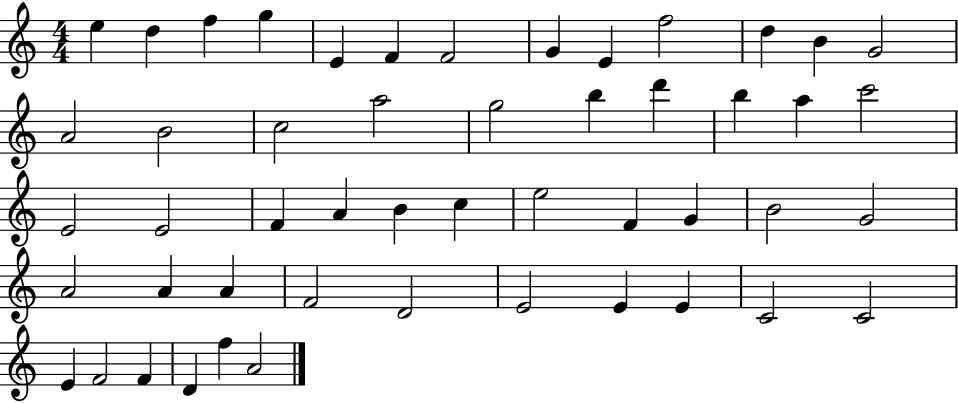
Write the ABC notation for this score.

X:1
T:
M:4/4
L:1/8
K:C
e2 d2 f2 g2 | E2 F2 F4 | G2 E2 f4 | d2 B2 G4 |
A4 B4 | c4 a4 | g4 b2 d'2 | b2 a2 c'4 |
E4 E4 | F2 A2 B2 c2 | e4 F2 G2 | B4 G4 |
A4 A2 A2 | F4 D4 | E4 E2 E2 | C4 C4 |
E2 F4 F2 | D2 f2 A4 |]